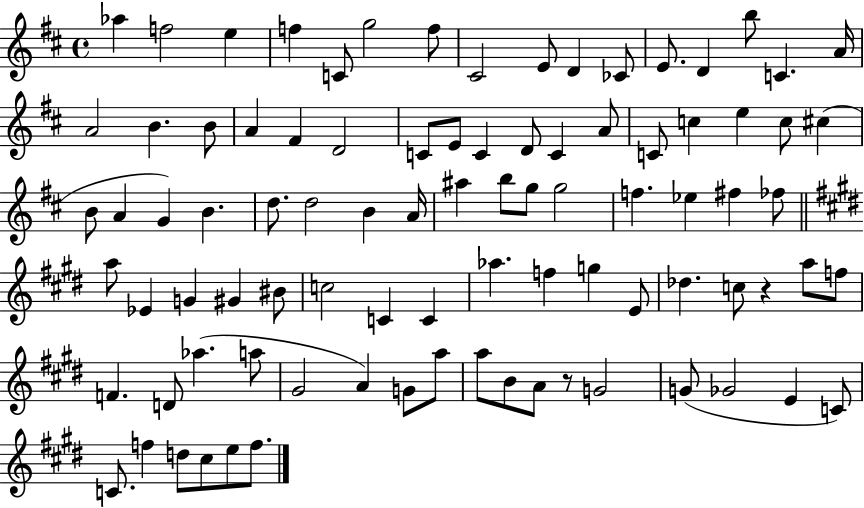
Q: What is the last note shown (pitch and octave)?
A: F5